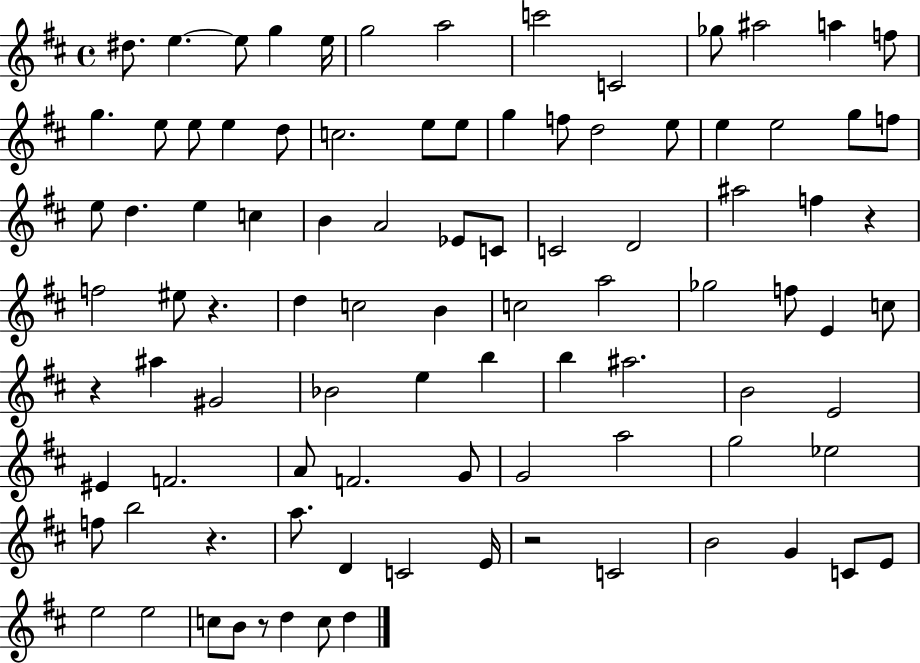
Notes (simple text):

D#5/e. E5/q. E5/e G5/q E5/s G5/h A5/h C6/h C4/h Gb5/e A#5/h A5/q F5/e G5/q. E5/e E5/e E5/q D5/e C5/h. E5/e E5/e G5/q F5/e D5/h E5/e E5/q E5/h G5/e F5/e E5/e D5/q. E5/q C5/q B4/q A4/h Eb4/e C4/e C4/h D4/h A#5/h F5/q R/q F5/h E#5/e R/q. D5/q C5/h B4/q C5/h A5/h Gb5/h F5/e E4/q C5/e R/q A#5/q G#4/h Bb4/h E5/q B5/q B5/q A#5/h. B4/h E4/h E#4/q F4/h. A4/e F4/h. G4/e G4/h A5/h G5/h Eb5/h F5/e B5/h R/q. A5/e. D4/q C4/h E4/s R/h C4/h B4/h G4/q C4/e E4/e E5/h E5/h C5/e B4/e R/e D5/q C5/e D5/q